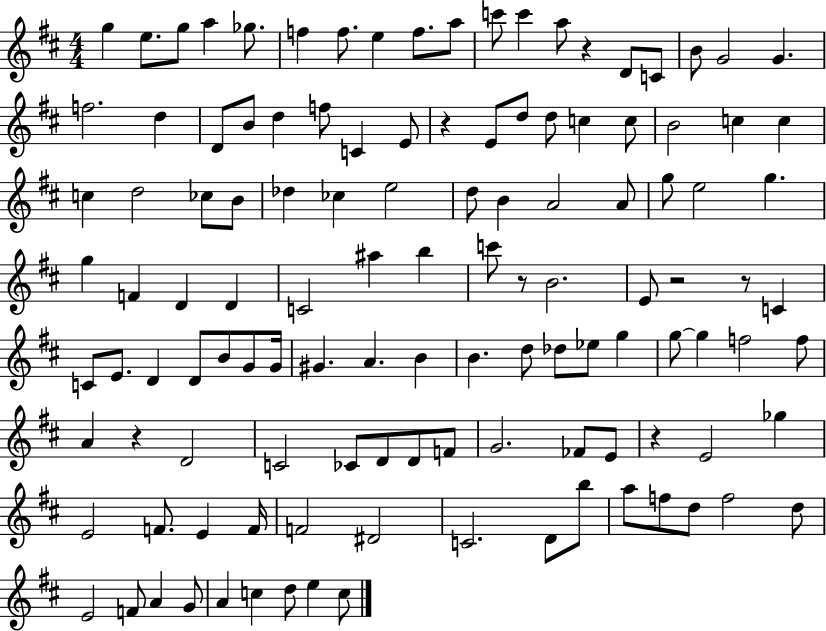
{
  \clef treble
  \numericTimeSignature
  \time 4/4
  \key d \major
  g''4 e''8. g''8 a''4 ges''8. | f''4 f''8. e''4 f''8. a''8 | c'''8 c'''4 a''8 r4 d'8 c'8 | b'8 g'2 g'4. | \break f''2. d''4 | d'8 b'8 d''4 f''8 c'4 e'8 | r4 e'8 d''8 d''8 c''4 c''8 | b'2 c''4 c''4 | \break c''4 d''2 ces''8 b'8 | des''4 ces''4 e''2 | d''8 b'4 a'2 a'8 | g''8 e''2 g''4. | \break g''4 f'4 d'4 d'4 | c'2 ais''4 b''4 | c'''8 r8 b'2. | e'8 r2 r8 c'4 | \break c'8 e'8. d'4 d'8 b'8 g'8 g'16 | gis'4. a'4. b'4 | b'4. d''8 des''8 ees''8 g''4 | g''8~ g''4 f''2 f''8 | \break a'4 r4 d'2 | c'2 ces'8 d'8 d'8 f'8 | g'2. fes'8 e'8 | r4 e'2 ges''4 | \break e'2 f'8. e'4 f'16 | f'2 dis'2 | c'2. d'8 b''8 | a''8 f''8 d''8 f''2 d''8 | \break e'2 f'8 a'4 g'8 | a'4 c''4 d''8 e''4 c''8 | \bar "|."
}